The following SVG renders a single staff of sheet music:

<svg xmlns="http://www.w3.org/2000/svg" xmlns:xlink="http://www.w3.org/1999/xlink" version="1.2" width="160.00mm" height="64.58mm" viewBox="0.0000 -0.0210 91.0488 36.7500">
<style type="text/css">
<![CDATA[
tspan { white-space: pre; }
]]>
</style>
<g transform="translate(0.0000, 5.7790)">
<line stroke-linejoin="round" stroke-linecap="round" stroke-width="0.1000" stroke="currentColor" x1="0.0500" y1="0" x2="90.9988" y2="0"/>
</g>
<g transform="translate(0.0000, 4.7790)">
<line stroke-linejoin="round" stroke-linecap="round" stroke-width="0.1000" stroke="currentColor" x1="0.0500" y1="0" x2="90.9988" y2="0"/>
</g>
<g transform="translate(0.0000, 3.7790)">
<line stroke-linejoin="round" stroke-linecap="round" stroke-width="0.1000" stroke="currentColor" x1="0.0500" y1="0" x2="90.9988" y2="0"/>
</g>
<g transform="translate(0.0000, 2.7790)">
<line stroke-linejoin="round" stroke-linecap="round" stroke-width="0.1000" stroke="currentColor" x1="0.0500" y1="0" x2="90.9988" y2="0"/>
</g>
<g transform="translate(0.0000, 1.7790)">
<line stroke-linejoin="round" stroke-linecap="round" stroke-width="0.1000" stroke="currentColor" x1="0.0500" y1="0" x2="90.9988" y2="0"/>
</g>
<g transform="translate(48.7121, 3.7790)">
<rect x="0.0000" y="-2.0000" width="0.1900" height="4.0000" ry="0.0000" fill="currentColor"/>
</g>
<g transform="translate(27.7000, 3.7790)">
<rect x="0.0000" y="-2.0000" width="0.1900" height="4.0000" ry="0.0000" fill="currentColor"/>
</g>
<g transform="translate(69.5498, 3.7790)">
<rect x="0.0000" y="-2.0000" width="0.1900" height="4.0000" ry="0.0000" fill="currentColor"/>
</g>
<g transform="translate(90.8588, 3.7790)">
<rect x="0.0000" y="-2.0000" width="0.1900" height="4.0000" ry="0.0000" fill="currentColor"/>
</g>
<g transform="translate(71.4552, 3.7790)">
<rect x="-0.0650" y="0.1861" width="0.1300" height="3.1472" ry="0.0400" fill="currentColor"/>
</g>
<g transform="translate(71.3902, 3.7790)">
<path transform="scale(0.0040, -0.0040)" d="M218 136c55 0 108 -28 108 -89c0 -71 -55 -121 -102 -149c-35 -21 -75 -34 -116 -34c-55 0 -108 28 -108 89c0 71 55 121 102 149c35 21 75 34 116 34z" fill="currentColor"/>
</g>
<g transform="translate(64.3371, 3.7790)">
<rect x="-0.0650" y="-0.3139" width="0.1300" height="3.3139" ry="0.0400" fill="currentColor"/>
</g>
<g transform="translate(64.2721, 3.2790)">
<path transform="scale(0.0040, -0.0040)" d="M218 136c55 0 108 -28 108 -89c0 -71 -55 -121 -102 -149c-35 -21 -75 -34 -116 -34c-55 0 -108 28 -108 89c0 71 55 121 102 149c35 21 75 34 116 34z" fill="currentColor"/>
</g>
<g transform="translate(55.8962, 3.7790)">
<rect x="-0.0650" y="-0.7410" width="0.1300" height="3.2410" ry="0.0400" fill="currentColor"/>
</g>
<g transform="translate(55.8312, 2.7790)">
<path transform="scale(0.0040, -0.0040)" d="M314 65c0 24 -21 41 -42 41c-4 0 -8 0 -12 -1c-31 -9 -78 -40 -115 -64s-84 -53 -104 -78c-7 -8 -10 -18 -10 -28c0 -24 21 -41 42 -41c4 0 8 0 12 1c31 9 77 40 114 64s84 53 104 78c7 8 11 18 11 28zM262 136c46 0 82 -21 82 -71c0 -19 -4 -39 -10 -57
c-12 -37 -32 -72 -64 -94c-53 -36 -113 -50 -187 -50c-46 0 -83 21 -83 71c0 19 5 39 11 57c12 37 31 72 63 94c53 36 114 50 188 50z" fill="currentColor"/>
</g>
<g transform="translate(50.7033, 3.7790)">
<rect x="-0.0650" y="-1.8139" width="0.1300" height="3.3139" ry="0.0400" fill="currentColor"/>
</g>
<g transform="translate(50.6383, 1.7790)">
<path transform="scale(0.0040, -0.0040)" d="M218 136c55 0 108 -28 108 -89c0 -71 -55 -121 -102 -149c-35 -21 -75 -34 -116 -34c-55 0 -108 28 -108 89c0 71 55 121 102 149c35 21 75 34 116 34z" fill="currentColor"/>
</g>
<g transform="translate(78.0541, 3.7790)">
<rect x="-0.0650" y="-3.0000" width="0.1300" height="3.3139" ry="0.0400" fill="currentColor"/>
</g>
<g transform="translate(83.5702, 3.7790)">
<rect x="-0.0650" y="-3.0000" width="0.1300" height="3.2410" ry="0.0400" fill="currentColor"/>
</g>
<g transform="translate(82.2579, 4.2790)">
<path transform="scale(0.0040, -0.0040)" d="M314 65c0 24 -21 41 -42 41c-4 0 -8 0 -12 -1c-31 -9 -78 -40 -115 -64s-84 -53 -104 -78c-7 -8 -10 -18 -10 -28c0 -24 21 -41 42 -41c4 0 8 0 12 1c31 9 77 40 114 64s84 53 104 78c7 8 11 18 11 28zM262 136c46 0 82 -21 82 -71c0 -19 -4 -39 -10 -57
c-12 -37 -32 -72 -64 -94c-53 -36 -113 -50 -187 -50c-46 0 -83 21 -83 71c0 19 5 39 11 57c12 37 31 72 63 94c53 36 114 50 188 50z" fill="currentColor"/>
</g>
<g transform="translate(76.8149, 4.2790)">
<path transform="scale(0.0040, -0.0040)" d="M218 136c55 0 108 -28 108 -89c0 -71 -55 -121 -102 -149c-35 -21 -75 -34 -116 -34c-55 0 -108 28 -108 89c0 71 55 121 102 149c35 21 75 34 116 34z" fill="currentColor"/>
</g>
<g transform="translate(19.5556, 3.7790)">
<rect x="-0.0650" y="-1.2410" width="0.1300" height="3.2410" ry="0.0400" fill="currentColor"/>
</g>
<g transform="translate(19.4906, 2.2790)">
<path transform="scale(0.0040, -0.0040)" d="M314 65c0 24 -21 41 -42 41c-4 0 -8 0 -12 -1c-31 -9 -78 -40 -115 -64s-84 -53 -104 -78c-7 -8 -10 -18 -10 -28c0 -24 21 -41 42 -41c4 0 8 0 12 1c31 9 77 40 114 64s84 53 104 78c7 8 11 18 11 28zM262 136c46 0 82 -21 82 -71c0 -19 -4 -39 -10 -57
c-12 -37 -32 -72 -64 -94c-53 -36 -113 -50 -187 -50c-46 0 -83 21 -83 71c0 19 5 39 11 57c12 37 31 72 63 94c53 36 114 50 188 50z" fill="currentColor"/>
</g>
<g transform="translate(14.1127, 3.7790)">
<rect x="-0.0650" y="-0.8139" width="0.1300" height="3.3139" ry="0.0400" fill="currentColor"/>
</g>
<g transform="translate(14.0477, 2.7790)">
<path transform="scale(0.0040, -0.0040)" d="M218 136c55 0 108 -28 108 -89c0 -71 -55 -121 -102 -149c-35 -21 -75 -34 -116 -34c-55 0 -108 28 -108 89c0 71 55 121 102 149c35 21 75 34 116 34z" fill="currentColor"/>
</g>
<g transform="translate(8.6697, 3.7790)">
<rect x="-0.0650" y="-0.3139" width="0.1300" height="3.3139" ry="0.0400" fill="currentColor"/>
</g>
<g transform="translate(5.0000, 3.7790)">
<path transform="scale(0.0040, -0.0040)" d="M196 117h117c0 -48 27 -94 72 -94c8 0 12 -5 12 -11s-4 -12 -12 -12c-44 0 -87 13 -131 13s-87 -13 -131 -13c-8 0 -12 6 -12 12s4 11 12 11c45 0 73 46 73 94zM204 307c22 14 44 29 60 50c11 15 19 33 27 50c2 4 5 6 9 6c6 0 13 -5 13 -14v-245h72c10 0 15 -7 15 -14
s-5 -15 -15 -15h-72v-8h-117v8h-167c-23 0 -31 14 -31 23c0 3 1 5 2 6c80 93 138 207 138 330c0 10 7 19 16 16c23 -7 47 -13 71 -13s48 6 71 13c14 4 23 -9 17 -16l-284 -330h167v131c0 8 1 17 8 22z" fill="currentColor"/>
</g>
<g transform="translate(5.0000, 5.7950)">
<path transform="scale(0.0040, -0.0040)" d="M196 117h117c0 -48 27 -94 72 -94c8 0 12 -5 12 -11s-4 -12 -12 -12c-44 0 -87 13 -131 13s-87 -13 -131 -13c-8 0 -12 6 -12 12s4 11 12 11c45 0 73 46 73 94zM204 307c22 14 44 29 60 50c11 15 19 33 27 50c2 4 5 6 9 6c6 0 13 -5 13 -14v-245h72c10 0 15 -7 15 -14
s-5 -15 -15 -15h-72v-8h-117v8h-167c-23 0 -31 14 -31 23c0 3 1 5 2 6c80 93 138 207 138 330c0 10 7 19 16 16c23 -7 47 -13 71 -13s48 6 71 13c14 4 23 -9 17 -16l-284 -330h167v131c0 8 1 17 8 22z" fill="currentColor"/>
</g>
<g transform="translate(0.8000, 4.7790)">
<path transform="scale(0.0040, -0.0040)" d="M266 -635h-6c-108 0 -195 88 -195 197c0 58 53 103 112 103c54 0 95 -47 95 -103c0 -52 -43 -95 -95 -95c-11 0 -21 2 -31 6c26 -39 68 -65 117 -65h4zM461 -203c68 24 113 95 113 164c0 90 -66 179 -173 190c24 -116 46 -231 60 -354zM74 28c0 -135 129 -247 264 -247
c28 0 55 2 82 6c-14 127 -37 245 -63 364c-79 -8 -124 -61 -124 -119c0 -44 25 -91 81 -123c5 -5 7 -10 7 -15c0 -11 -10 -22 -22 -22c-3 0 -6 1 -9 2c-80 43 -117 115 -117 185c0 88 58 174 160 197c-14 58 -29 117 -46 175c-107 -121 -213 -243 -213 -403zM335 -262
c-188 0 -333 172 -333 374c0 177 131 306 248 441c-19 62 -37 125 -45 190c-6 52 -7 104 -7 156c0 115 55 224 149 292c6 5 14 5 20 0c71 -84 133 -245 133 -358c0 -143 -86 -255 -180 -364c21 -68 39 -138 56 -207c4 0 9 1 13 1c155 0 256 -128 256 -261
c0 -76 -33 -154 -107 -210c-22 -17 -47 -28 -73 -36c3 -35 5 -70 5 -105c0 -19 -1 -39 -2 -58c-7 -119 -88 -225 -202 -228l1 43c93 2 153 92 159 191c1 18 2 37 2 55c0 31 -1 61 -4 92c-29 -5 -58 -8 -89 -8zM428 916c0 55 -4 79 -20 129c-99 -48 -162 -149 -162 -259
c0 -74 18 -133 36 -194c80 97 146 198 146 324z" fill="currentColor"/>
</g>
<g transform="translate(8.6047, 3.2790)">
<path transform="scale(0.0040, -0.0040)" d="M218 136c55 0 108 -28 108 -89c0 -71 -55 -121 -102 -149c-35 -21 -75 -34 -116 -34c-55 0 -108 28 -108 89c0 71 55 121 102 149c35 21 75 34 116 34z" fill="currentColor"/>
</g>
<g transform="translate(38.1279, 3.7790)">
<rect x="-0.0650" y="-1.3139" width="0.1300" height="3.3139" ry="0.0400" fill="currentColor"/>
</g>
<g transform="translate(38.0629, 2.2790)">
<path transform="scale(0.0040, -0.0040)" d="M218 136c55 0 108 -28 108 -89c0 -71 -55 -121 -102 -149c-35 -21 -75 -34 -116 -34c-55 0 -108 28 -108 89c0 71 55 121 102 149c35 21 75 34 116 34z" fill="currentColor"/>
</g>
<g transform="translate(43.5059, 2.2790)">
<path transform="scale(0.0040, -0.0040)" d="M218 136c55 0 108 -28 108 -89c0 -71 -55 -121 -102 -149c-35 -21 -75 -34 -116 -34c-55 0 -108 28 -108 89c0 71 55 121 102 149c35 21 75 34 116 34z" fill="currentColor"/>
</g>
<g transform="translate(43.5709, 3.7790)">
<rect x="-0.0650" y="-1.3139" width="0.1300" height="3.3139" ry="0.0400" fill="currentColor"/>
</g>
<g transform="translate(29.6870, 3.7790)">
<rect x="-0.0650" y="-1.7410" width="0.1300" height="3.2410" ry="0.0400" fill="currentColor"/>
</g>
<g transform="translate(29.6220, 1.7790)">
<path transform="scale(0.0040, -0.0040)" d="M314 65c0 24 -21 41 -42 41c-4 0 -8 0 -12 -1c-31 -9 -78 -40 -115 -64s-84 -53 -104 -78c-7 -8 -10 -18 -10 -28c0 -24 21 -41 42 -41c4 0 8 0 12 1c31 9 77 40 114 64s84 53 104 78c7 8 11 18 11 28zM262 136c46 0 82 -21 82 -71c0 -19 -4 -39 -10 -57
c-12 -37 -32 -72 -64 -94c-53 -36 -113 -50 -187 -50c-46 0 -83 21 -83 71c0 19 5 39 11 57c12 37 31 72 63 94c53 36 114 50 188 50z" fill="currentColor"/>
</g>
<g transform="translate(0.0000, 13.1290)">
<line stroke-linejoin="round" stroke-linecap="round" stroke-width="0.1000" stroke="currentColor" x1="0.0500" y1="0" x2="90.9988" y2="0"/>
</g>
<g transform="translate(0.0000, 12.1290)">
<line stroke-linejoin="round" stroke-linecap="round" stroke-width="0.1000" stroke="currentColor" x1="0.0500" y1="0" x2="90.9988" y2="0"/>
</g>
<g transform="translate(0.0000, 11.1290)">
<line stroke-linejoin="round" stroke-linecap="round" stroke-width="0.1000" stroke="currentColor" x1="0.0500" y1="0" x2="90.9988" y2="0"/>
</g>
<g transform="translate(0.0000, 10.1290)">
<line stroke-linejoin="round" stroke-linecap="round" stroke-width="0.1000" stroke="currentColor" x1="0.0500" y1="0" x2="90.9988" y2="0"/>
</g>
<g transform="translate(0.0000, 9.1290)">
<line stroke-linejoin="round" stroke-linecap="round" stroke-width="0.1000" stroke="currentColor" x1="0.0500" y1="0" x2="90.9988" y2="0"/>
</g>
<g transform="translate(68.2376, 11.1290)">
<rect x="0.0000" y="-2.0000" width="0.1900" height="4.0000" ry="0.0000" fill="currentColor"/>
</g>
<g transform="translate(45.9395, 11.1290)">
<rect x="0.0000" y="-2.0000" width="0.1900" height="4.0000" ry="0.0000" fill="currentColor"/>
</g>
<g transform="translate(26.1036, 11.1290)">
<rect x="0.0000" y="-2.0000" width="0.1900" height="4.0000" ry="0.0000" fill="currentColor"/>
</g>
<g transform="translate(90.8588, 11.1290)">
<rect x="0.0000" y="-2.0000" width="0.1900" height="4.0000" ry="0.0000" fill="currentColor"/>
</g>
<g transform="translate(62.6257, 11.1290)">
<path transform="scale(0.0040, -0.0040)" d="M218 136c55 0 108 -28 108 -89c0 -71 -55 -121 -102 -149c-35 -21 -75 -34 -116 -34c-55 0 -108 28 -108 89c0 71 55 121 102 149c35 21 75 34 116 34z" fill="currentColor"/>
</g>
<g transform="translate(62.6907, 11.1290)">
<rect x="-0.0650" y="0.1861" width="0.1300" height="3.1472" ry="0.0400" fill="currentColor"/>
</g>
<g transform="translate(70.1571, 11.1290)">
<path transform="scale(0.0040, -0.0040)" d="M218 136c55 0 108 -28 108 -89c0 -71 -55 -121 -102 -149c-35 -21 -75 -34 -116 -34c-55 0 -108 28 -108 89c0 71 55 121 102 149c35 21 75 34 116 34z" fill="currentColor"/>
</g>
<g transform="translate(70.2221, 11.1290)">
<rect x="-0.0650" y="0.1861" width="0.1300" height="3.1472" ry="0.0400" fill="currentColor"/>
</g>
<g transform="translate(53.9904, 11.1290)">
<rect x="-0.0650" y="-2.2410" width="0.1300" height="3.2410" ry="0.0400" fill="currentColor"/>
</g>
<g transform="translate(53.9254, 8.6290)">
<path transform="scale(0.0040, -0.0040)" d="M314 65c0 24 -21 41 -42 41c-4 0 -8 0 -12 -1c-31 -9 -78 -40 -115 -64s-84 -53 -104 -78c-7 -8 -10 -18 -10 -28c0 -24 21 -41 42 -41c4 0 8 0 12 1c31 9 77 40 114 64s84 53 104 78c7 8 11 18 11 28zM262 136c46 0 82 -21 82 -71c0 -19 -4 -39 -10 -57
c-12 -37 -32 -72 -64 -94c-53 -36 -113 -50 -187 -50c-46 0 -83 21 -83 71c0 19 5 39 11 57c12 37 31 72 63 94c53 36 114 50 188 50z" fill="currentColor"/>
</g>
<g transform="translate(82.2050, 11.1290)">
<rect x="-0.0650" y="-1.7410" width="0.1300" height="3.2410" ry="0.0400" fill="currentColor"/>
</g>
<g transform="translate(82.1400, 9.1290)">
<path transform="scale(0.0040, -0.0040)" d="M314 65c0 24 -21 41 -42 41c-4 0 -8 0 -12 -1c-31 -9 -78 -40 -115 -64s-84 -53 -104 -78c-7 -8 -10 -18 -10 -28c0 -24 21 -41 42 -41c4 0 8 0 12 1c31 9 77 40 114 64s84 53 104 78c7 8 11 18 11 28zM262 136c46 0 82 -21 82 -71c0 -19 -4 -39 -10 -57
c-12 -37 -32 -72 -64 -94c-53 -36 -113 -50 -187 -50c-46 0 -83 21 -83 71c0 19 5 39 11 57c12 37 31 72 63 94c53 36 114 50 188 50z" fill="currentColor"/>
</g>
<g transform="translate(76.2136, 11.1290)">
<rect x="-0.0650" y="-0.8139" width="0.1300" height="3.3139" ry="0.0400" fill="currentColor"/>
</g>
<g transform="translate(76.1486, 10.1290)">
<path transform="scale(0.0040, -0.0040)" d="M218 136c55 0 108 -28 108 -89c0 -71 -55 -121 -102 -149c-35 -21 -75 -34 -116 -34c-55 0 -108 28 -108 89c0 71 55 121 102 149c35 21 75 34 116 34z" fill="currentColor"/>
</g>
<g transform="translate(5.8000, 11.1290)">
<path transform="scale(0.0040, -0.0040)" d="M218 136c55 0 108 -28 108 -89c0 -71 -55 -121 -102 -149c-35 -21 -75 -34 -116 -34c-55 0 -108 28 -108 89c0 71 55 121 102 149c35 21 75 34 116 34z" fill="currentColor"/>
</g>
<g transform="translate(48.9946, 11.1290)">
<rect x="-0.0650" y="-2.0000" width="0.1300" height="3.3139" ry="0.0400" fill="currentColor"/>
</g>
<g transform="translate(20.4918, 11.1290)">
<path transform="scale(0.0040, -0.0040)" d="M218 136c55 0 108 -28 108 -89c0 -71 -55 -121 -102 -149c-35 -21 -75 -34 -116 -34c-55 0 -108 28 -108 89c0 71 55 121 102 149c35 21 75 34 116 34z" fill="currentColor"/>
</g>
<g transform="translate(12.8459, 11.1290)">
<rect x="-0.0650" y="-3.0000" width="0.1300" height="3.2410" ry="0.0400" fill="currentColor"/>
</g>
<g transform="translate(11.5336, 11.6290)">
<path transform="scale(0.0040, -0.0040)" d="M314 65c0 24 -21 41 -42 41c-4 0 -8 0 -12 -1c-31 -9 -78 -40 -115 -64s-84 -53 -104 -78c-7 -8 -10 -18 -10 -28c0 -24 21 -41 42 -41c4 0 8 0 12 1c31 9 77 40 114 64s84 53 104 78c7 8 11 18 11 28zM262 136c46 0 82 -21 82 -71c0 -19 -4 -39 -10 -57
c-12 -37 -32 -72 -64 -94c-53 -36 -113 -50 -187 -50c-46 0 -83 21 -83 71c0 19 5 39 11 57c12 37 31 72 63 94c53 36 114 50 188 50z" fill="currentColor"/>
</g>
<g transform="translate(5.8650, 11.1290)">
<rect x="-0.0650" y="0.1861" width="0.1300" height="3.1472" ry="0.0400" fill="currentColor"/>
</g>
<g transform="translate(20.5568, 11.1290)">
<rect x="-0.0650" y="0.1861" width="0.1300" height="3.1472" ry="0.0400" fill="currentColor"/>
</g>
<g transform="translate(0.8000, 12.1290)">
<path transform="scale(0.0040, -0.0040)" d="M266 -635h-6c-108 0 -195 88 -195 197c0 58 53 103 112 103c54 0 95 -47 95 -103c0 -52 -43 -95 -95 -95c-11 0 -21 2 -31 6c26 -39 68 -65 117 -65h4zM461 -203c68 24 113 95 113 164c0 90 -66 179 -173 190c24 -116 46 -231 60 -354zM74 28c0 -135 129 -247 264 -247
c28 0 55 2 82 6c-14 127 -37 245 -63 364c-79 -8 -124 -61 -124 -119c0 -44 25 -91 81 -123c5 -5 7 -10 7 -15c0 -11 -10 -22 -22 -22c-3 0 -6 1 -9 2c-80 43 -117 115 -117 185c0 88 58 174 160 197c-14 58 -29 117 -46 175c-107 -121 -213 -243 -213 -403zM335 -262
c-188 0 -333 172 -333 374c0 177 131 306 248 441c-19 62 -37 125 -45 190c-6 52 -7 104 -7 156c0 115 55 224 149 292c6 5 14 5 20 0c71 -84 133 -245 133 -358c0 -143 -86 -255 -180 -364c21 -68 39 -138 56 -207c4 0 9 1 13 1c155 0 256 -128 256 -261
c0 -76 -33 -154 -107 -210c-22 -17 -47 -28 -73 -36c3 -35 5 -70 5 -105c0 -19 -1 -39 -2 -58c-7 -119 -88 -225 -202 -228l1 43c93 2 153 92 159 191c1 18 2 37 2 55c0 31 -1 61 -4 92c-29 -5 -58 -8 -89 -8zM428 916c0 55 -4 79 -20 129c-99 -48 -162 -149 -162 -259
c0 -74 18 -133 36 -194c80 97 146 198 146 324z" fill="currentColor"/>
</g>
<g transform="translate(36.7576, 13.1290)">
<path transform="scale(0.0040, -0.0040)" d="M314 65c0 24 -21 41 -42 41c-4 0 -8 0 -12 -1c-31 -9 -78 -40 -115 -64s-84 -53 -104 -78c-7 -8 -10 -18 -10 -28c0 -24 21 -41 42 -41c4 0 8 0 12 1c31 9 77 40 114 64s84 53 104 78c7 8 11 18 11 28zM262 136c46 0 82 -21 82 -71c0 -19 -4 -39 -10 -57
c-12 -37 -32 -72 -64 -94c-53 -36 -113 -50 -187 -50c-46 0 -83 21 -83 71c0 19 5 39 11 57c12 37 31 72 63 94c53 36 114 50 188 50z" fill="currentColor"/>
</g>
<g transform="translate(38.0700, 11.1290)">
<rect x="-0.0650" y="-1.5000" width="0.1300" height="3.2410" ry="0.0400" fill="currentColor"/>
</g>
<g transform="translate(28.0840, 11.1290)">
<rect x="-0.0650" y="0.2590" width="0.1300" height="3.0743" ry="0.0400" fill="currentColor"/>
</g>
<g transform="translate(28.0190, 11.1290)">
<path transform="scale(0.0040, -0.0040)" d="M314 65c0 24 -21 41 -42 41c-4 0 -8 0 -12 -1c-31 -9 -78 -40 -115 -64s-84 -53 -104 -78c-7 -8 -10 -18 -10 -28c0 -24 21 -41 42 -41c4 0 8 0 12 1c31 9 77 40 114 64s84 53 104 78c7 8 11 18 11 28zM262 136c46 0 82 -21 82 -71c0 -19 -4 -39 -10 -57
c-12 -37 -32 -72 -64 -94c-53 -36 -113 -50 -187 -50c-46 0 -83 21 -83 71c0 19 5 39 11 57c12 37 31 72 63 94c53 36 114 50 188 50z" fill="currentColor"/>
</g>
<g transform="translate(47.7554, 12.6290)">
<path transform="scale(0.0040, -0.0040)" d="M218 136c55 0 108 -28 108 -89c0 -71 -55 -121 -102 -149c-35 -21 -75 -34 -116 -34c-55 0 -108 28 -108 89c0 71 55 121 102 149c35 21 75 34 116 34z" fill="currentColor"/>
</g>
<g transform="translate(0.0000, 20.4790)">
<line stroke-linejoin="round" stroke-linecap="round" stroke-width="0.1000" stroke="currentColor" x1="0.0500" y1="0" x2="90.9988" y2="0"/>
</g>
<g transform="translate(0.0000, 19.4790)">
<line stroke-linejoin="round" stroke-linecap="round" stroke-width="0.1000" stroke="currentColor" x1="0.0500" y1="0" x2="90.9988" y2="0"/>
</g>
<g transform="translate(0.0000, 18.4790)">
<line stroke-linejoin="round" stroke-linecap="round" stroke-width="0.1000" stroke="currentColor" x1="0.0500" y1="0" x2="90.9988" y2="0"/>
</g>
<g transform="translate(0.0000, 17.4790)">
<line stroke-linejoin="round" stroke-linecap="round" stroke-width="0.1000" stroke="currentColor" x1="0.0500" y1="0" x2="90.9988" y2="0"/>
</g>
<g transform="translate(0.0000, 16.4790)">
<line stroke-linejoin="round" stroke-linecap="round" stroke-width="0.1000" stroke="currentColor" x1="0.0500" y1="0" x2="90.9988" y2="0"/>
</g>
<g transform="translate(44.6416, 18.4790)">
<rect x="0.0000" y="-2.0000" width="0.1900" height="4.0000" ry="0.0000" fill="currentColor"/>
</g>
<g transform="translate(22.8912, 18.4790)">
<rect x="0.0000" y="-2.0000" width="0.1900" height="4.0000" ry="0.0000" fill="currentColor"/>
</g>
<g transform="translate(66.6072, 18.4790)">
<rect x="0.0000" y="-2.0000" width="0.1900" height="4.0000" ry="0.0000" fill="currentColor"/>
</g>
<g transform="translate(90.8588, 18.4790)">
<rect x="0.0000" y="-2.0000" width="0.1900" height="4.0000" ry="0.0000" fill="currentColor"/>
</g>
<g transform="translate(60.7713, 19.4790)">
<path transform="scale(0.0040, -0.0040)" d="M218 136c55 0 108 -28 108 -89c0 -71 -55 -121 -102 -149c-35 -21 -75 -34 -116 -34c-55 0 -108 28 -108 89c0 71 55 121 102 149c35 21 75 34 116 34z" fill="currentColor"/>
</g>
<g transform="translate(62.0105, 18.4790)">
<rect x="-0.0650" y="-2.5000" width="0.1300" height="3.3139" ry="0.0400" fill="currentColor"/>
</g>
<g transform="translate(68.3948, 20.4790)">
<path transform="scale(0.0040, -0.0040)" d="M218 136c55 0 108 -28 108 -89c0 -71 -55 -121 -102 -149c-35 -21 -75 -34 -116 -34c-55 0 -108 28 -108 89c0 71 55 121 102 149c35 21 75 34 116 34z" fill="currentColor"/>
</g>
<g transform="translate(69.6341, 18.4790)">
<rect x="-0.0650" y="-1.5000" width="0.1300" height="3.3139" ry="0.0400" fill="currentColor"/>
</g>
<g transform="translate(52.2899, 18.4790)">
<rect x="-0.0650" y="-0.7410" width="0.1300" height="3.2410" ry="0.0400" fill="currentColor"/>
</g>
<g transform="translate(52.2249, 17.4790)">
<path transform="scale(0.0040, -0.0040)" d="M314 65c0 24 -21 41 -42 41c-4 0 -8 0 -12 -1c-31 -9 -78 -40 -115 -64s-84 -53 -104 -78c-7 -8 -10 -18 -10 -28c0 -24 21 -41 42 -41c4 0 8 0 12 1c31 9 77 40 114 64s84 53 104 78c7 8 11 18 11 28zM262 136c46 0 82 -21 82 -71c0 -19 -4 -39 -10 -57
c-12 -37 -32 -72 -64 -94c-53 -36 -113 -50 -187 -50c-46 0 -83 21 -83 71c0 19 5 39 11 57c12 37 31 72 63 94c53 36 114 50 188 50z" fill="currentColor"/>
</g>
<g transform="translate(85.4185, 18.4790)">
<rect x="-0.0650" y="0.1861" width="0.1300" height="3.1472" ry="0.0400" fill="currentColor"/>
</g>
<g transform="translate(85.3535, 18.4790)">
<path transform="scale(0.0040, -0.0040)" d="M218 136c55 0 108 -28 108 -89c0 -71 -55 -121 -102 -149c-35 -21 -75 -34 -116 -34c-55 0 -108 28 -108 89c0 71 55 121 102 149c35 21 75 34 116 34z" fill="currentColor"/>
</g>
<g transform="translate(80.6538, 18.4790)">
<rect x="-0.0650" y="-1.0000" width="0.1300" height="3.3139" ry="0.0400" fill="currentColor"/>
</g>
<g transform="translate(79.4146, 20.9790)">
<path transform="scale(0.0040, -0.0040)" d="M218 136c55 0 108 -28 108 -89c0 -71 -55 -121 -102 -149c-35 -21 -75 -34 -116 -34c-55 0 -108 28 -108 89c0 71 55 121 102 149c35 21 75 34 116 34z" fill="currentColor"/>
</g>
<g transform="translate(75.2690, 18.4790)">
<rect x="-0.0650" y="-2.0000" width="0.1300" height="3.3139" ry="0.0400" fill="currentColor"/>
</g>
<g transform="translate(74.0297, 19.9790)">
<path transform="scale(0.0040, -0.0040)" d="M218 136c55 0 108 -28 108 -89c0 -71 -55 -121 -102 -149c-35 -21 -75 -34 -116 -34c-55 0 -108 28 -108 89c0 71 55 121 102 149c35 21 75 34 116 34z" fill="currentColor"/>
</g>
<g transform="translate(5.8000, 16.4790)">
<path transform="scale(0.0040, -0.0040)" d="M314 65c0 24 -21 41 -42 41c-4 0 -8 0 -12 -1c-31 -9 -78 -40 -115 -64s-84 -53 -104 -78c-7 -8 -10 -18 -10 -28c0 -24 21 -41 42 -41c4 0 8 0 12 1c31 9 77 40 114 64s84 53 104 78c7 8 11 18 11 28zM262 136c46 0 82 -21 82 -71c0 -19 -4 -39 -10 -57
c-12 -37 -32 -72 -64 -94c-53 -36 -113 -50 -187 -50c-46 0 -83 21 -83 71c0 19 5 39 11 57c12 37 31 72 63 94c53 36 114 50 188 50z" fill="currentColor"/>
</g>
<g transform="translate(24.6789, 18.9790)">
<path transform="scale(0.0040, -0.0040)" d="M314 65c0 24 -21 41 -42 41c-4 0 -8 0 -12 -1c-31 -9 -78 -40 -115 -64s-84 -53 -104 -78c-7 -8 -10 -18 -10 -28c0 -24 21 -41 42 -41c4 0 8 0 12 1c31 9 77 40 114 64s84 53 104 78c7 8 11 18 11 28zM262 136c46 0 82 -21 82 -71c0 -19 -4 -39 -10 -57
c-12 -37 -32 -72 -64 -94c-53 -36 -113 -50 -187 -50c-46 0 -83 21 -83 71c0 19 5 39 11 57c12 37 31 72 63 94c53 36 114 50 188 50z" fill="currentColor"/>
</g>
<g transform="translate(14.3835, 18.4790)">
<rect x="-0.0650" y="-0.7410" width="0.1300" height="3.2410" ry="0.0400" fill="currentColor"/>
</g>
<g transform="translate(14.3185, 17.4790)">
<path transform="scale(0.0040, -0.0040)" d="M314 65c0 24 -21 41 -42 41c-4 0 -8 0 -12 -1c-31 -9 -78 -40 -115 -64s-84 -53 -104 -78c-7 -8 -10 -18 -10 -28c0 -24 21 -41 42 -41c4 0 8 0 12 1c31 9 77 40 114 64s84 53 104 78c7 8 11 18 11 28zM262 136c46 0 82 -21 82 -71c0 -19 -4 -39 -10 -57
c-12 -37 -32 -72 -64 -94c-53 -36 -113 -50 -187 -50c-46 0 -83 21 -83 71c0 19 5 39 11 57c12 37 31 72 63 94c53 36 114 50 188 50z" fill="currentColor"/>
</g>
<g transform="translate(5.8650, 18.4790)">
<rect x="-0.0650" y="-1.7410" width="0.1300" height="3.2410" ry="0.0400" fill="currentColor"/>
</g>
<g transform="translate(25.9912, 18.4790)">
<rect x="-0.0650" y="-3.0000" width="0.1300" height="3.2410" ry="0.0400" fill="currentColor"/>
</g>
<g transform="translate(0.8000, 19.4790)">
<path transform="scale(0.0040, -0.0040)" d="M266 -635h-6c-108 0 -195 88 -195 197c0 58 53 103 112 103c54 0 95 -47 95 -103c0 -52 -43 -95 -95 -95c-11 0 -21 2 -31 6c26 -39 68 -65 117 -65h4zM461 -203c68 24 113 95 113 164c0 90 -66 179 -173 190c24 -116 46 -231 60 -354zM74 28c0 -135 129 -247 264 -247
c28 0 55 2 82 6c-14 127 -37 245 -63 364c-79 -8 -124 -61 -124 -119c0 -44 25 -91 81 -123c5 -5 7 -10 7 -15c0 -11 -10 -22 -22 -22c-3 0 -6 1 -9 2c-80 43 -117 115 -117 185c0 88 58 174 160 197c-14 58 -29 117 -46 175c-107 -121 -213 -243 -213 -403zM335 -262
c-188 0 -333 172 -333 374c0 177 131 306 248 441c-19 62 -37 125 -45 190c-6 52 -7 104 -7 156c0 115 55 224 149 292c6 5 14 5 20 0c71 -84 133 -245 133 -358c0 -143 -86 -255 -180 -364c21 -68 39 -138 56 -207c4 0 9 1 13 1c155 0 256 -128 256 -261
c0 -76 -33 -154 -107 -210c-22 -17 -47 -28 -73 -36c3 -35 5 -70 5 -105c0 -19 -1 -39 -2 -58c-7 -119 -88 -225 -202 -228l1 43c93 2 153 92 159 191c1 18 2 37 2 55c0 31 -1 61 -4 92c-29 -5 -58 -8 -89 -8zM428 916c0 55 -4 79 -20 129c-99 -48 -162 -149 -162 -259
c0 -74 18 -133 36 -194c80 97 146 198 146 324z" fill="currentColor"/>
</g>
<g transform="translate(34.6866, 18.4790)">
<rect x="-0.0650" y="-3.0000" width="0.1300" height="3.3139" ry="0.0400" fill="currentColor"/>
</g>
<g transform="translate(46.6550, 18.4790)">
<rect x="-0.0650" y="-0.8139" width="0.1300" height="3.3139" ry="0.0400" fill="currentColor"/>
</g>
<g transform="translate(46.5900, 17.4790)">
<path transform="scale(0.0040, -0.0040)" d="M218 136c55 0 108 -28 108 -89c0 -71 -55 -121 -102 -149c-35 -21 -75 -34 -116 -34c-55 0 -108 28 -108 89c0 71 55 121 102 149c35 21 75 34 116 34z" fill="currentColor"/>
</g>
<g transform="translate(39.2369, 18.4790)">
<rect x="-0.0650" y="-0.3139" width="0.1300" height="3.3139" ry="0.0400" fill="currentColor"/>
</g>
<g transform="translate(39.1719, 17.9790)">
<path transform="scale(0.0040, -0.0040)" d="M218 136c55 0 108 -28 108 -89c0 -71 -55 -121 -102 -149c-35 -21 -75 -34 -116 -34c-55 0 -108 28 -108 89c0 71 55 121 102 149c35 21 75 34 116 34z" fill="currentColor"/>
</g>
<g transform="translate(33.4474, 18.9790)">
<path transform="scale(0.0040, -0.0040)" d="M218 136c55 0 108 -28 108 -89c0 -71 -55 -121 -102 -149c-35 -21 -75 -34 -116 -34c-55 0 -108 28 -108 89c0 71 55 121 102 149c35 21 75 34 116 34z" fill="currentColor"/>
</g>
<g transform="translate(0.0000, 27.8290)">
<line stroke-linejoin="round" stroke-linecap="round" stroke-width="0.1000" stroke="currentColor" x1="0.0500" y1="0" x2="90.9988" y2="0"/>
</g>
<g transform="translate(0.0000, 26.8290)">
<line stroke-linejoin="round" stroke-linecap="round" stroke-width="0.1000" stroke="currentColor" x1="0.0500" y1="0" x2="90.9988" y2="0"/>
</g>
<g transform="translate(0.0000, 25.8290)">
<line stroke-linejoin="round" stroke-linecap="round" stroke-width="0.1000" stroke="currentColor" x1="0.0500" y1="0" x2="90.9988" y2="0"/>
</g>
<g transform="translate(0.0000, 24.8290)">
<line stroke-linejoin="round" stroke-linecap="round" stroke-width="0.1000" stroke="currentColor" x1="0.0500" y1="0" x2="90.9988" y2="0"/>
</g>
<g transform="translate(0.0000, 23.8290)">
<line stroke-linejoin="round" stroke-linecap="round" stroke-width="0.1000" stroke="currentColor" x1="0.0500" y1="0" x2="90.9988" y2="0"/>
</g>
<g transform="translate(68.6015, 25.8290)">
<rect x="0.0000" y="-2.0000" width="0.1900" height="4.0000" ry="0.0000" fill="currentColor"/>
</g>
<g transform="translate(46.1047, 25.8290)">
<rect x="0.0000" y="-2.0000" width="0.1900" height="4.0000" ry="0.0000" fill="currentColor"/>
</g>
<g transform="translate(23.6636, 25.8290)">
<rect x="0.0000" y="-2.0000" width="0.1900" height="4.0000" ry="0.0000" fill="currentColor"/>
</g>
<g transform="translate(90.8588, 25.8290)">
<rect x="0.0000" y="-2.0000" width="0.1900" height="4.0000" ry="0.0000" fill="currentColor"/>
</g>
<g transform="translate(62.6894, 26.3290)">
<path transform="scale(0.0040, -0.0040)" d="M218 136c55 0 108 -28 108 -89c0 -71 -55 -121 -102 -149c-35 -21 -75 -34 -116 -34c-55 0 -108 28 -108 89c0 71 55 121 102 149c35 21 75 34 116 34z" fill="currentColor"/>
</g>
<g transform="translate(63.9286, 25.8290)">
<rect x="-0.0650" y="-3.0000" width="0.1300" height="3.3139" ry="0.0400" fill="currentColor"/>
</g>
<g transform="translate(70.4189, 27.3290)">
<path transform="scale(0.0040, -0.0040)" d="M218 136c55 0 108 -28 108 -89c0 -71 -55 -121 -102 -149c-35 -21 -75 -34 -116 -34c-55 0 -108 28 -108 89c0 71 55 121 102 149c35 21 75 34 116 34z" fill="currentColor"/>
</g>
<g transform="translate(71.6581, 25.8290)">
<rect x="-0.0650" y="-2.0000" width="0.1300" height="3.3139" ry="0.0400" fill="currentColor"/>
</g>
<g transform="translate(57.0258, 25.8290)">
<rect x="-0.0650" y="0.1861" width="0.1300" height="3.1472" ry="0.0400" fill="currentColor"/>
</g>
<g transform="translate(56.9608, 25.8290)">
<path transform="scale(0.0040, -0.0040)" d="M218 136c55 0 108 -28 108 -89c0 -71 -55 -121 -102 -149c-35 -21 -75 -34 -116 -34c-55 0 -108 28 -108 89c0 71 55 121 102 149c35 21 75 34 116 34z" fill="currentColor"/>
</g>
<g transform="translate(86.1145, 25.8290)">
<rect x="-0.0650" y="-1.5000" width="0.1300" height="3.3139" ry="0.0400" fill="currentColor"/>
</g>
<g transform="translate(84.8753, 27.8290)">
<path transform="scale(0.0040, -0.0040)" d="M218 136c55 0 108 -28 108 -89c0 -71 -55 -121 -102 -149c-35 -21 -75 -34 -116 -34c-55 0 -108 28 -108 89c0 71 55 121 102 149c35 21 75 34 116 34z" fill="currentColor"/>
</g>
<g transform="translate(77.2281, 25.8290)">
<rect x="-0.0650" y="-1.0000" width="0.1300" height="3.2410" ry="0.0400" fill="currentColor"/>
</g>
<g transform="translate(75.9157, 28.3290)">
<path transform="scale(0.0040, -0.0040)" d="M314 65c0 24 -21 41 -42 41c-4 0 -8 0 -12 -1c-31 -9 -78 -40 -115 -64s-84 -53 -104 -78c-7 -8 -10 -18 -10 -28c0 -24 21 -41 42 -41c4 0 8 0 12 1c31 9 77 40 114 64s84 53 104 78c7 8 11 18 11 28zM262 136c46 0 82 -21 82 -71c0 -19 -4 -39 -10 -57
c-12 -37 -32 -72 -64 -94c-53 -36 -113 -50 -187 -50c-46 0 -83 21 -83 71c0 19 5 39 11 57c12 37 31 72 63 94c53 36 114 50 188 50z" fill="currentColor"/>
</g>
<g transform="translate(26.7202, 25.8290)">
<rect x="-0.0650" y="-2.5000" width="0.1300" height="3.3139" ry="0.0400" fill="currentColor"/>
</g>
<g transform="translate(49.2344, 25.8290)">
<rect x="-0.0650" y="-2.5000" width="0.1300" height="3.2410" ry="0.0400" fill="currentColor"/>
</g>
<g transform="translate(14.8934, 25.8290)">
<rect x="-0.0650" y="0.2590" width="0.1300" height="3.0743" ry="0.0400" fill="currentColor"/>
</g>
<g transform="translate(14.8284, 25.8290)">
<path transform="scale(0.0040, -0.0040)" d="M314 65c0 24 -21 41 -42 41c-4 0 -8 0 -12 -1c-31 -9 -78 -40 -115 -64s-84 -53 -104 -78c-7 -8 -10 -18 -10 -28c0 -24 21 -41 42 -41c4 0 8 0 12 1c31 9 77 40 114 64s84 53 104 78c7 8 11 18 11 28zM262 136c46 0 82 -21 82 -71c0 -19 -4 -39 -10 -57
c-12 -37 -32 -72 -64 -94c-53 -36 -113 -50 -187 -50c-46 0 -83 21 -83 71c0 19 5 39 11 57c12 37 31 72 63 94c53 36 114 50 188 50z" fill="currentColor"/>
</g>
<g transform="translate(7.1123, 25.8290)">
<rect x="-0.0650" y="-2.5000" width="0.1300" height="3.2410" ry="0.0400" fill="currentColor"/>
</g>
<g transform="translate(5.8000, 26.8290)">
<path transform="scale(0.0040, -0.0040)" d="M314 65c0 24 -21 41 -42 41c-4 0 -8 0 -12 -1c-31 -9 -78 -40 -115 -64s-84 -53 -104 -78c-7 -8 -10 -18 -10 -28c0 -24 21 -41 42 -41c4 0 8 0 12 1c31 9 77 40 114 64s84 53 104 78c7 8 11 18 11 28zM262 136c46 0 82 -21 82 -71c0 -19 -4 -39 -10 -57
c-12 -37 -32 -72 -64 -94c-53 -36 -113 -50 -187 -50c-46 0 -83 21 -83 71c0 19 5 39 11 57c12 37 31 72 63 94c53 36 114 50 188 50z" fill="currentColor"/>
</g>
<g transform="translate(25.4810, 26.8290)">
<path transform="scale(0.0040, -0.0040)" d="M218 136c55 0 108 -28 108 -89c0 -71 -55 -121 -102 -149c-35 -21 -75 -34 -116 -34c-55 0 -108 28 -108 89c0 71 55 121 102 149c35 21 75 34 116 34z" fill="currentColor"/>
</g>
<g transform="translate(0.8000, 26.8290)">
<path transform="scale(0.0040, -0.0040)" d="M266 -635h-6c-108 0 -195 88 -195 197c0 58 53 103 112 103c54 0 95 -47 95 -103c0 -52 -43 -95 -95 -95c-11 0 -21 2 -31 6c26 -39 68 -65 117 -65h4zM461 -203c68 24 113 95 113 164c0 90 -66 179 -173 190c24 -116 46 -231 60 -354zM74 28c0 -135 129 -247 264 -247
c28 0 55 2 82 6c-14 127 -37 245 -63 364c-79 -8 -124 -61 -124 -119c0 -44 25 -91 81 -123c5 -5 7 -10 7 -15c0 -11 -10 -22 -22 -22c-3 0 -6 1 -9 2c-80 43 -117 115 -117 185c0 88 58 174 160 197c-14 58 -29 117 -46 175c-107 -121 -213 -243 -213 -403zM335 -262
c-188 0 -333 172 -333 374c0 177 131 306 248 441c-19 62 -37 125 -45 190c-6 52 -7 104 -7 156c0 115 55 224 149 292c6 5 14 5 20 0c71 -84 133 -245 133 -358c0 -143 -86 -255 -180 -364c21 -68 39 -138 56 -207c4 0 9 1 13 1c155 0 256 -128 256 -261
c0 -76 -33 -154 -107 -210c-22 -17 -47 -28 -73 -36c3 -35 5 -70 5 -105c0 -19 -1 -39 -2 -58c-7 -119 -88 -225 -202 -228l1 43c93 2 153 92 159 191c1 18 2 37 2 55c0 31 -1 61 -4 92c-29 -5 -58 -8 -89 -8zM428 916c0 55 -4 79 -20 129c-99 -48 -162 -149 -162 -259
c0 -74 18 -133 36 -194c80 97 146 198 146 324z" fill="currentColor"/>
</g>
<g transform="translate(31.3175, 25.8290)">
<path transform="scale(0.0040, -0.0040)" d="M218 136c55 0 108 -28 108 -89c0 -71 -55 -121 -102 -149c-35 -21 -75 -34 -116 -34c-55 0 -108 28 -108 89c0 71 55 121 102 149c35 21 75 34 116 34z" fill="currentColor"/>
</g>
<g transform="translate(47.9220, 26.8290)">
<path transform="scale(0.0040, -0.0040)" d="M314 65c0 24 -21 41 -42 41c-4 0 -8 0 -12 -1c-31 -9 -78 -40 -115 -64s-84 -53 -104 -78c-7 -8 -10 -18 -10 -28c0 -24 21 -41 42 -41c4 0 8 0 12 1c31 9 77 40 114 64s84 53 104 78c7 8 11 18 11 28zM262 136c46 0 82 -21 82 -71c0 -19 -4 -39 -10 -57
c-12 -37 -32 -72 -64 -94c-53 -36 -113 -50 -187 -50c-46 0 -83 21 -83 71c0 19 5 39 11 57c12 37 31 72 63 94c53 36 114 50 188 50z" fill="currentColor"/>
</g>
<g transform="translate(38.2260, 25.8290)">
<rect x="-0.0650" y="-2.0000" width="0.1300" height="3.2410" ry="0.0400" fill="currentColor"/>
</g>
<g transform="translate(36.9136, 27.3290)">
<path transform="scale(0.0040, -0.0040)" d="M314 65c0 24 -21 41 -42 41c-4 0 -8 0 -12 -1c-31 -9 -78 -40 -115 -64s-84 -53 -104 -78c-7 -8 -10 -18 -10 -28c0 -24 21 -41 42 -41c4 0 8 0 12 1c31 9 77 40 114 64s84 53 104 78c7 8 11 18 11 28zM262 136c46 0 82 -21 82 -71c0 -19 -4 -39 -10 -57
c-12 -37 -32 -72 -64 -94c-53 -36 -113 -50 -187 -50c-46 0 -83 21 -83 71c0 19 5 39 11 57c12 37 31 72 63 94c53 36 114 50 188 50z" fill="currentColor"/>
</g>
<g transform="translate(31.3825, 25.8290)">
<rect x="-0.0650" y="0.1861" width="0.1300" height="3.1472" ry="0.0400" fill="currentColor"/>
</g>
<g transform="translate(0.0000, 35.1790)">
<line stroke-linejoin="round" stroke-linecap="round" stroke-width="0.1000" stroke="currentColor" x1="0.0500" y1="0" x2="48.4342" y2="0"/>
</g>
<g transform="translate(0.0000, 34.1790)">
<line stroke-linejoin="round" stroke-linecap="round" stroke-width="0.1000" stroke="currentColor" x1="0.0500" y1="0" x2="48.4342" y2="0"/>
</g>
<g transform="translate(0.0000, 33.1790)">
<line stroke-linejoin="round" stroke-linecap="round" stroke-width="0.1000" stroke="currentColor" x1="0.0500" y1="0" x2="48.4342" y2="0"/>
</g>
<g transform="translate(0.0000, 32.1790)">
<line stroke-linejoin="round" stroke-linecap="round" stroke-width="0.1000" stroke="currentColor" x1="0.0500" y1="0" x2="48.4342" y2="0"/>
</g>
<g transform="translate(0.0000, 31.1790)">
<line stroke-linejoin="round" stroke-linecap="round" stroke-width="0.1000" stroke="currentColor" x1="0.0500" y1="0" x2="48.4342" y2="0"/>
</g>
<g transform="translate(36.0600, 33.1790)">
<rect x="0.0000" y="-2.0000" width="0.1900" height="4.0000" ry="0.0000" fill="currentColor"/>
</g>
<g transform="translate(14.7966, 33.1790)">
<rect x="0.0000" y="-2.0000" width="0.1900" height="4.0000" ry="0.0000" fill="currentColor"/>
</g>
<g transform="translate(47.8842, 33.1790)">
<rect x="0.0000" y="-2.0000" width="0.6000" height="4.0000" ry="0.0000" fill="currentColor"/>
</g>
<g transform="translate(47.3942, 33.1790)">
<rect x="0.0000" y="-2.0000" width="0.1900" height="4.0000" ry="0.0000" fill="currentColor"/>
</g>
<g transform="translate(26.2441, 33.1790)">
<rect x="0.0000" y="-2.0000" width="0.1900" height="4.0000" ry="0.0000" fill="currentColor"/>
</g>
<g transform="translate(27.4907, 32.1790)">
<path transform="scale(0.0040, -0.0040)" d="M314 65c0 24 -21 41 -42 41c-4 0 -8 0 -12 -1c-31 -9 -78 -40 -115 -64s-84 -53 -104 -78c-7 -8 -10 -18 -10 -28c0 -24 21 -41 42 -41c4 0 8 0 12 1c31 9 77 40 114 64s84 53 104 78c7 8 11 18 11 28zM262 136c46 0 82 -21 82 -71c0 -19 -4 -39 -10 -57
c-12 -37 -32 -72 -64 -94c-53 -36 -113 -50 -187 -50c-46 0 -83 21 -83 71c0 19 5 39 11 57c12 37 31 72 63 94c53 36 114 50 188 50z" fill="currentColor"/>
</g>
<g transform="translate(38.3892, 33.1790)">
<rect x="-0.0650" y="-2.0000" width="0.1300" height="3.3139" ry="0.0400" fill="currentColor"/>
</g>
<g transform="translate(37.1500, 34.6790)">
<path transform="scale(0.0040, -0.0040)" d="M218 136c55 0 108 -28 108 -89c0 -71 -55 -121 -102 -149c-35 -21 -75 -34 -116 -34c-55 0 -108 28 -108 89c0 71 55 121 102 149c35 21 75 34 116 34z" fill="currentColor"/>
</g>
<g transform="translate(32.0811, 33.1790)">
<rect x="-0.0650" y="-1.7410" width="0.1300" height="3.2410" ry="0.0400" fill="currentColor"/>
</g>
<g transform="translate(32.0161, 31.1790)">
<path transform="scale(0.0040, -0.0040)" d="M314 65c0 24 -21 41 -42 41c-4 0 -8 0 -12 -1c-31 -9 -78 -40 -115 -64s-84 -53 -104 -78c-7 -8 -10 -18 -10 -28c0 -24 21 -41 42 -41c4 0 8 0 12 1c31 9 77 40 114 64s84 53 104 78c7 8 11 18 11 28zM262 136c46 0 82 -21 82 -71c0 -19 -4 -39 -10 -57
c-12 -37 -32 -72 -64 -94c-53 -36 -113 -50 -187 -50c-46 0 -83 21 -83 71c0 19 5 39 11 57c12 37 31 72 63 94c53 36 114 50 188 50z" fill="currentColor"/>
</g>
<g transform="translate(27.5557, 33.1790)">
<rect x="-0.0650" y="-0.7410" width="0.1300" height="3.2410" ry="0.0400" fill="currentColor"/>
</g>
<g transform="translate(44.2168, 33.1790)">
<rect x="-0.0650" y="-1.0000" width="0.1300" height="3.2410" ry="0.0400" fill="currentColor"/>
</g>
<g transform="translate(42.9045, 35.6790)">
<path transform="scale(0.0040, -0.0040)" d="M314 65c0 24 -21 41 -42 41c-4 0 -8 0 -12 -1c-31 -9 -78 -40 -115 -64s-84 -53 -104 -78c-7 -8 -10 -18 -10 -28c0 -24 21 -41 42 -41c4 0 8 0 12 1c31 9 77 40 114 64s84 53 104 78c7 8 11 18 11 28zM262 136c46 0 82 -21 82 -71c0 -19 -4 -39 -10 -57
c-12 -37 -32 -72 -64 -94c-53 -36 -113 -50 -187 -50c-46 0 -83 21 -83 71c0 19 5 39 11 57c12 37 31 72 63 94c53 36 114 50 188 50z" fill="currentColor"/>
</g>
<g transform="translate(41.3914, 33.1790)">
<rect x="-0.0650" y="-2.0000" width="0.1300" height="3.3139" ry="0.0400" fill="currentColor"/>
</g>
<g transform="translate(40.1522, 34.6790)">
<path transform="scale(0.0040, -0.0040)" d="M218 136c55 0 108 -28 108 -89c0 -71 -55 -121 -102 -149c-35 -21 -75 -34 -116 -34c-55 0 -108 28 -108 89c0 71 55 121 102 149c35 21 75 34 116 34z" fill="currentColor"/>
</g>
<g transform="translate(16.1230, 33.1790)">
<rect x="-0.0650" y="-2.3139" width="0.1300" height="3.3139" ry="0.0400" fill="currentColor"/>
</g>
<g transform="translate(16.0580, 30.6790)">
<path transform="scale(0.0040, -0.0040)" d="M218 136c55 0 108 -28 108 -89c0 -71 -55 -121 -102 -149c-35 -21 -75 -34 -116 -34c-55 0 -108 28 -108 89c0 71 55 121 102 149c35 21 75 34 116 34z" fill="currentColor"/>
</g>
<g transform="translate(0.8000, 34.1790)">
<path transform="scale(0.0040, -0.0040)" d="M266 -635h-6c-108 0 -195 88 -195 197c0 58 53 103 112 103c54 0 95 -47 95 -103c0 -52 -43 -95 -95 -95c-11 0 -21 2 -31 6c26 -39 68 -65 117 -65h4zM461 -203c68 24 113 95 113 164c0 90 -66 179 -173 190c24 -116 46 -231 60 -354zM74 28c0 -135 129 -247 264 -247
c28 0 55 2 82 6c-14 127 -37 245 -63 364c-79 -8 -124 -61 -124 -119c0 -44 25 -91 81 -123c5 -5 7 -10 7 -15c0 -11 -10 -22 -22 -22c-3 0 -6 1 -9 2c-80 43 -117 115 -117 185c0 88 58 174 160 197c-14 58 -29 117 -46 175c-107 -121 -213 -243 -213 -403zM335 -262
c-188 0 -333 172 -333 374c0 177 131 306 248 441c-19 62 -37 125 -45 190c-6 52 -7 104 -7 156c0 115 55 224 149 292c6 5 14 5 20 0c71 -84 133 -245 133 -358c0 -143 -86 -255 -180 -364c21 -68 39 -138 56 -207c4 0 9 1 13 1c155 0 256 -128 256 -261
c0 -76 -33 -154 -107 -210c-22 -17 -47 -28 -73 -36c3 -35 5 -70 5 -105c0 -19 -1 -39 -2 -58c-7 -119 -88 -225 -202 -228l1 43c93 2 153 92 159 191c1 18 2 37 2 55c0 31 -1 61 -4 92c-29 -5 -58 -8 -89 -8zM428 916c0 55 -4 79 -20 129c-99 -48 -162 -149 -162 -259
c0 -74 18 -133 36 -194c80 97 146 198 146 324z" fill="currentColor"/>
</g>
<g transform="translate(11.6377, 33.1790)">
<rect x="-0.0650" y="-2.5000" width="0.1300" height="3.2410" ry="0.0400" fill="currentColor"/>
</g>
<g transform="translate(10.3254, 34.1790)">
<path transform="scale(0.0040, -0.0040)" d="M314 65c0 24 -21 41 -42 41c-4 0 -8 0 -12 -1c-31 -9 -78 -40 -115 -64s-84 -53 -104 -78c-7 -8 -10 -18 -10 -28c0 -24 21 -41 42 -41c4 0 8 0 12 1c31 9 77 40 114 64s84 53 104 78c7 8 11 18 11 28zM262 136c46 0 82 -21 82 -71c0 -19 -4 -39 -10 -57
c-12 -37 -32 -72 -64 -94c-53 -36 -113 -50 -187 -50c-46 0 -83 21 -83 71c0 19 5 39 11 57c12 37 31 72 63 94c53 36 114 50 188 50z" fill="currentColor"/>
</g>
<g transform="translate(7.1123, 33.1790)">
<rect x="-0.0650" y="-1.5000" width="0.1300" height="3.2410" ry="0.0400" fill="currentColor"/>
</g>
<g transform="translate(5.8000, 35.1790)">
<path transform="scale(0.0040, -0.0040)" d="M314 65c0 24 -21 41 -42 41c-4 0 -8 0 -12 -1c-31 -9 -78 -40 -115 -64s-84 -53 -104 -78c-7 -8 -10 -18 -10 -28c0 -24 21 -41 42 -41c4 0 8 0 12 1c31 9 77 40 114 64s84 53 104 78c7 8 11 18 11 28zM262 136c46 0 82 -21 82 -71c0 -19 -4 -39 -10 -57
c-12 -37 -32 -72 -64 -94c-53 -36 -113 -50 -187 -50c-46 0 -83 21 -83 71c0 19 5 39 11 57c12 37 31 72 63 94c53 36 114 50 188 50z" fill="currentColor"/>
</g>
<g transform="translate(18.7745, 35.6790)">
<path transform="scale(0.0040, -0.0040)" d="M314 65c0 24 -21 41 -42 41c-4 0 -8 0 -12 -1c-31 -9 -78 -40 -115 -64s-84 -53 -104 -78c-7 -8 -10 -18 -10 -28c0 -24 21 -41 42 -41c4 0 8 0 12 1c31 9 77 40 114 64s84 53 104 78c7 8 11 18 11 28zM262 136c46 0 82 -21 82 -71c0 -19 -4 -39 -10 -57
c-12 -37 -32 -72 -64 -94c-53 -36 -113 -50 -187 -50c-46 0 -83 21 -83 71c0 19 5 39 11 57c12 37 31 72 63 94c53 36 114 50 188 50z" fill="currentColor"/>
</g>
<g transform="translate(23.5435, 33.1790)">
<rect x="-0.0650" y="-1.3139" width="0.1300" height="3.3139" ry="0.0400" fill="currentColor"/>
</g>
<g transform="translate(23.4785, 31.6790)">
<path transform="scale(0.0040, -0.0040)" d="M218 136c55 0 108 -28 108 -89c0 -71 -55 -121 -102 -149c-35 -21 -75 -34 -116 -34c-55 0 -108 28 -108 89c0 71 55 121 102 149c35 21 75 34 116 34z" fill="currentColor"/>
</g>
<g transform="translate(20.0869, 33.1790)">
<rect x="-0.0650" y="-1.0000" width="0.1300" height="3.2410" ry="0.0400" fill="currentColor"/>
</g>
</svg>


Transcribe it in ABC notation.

X:1
T:
M:4/4
L:1/8
K:C
c2 d2 e4 | f4 e2 e2 | f2 d4 c2 | B2 A2 A4 |
B2 A4 B2 | B4 E4 | F2 g4 B2 | B2 d2 f4 |
f4 d4 | A4 A2 c2 | d2 d4 G2 | E2 F2 D2 B2 |
G4 B4 | G2 B2 F4 | G4 B2 A2 | F2 D4 E2 |
E4 G4 | g2 D4 e2 | d4 f4 | F2 F2 D4 |]